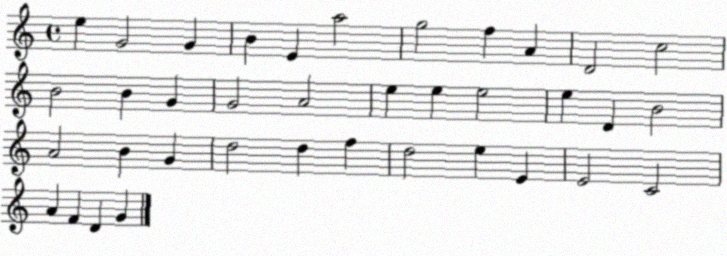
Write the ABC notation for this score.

X:1
T:
M:C
L:1/8
K:C
e2 G4 G2 | B2 E2 a4 | g4 f2 A2 | D4 c4 |
B4 B2 G2 | G4 A4 | e2 e2 e4 | e2 D2 B4 |
A4 B2 G2 | d4 d2 f2 | d4 e2 E2 | E4 C4 |
A2 F2 D2 G2 |]